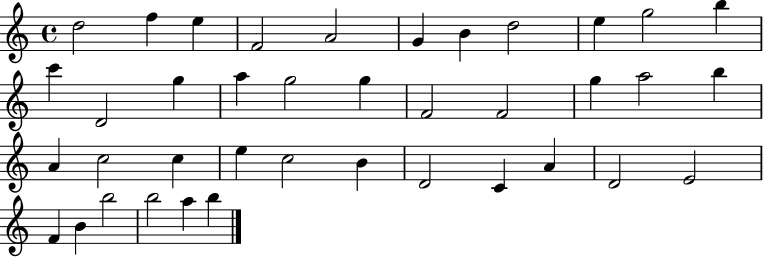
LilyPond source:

{
  \clef treble
  \time 4/4
  \defaultTimeSignature
  \key c \major
  d''2 f''4 e''4 | f'2 a'2 | g'4 b'4 d''2 | e''4 g''2 b''4 | \break c'''4 d'2 g''4 | a''4 g''2 g''4 | f'2 f'2 | g''4 a''2 b''4 | \break a'4 c''2 c''4 | e''4 c''2 b'4 | d'2 c'4 a'4 | d'2 e'2 | \break f'4 b'4 b''2 | b''2 a''4 b''4 | \bar "|."
}